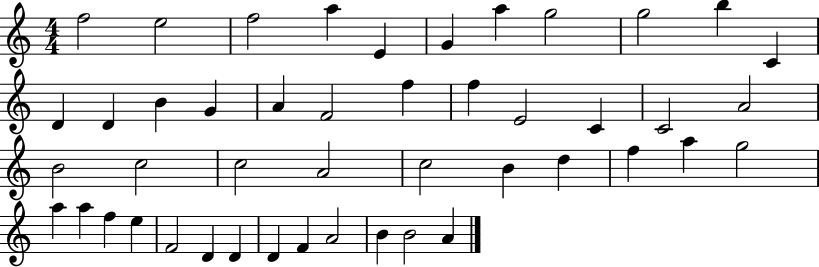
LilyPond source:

{
  \clef treble
  \numericTimeSignature
  \time 4/4
  \key c \major
  f''2 e''2 | f''2 a''4 e'4 | g'4 a''4 g''2 | g''2 b''4 c'4 | \break d'4 d'4 b'4 g'4 | a'4 f'2 f''4 | f''4 e'2 c'4 | c'2 a'2 | \break b'2 c''2 | c''2 a'2 | c''2 b'4 d''4 | f''4 a''4 g''2 | \break a''4 a''4 f''4 e''4 | f'2 d'4 d'4 | d'4 f'4 a'2 | b'4 b'2 a'4 | \break \bar "|."
}